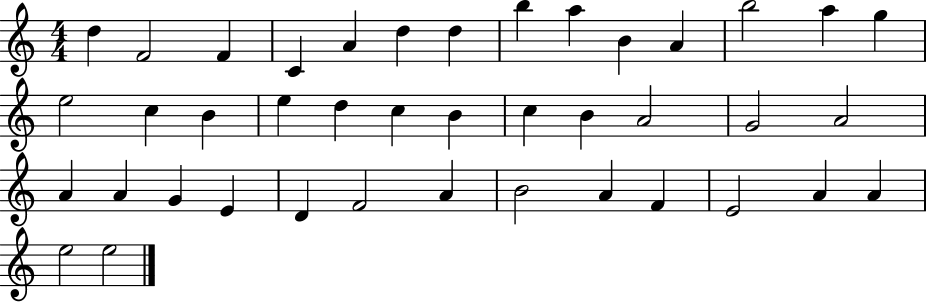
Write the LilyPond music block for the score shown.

{
  \clef treble
  \numericTimeSignature
  \time 4/4
  \key c \major
  d''4 f'2 f'4 | c'4 a'4 d''4 d''4 | b''4 a''4 b'4 a'4 | b''2 a''4 g''4 | \break e''2 c''4 b'4 | e''4 d''4 c''4 b'4 | c''4 b'4 a'2 | g'2 a'2 | \break a'4 a'4 g'4 e'4 | d'4 f'2 a'4 | b'2 a'4 f'4 | e'2 a'4 a'4 | \break e''2 e''2 | \bar "|."
}